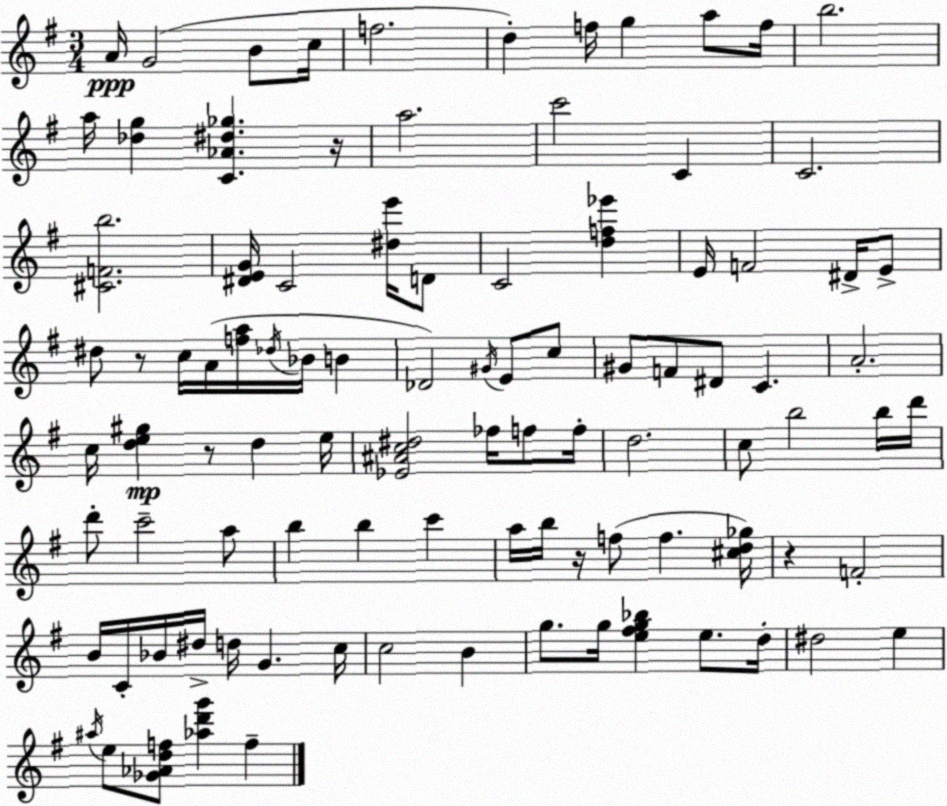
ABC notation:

X:1
T:
M:3/4
L:1/8
K:G
!ppp!A/2 (G4 B c/2 | =f6 | .d2) =f/2 g2 a =f/2 | b6 |
a/2 [_dg]2 [C_A^d_g]3 z/2 | a6 | c'4 C2 | C6 |
[^C=Fb]6 | [^DEG]/2 C4 [^de']/2 =D | C4 [d=f_e']2 | E/2 =F4 !accent!^D/2 !accent!E |
^d z c/2 (A/2 [=fa]/2 {/_d/2} _B/2 =B2 | _D4) {/^G/2} E c | ^G =F ^D C3 | .A6 |
c/2 !mp![de^g]2 z d2 e/2 | [_E^Ac^d]4 _f/2 =f .=f/2 | d6 | c b4 b/2 d'/2 |
.d' !tenuto!c'4 a | b2 b2 c'2 | a/2 b/2 z/2 (=f =f3 [^cd_g]/2) | z2 .=F4 |
B/2 .C/2 _B/2 !accent!^d/2 =d/2 G3 c/2 | c4 B2 | g3/2 g/2 [efg_b]2 e3/2 .d/2 | ^d4 e2 |
{/^a/2} e [_G_Ad=f] [_ad'=g']2 !tenuto!=f2 |]